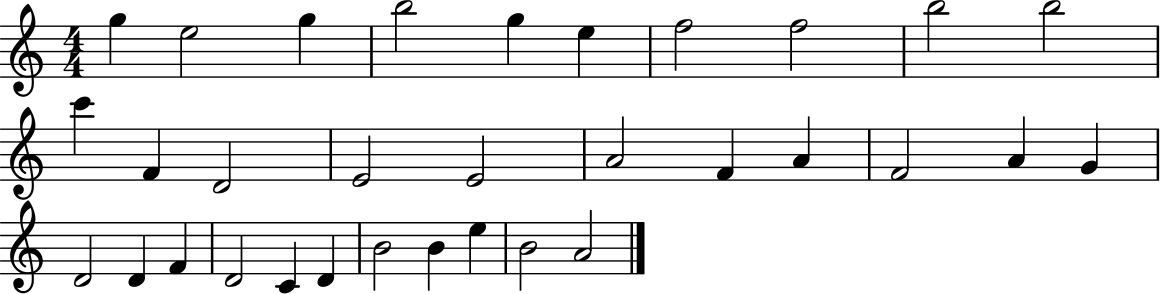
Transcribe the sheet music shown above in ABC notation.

X:1
T:
M:4/4
L:1/8
K:C
g2 e4 g2 | b4 g2 e2 | f4 f4 | b4 b4 |
c'2 F2 D4 | E4 E4 | A4 F2 A2 | F4 A2 G2 |
D4 D2 F2 | D4 C2 D2 | B4 B2 e2 | B4 A4 |]